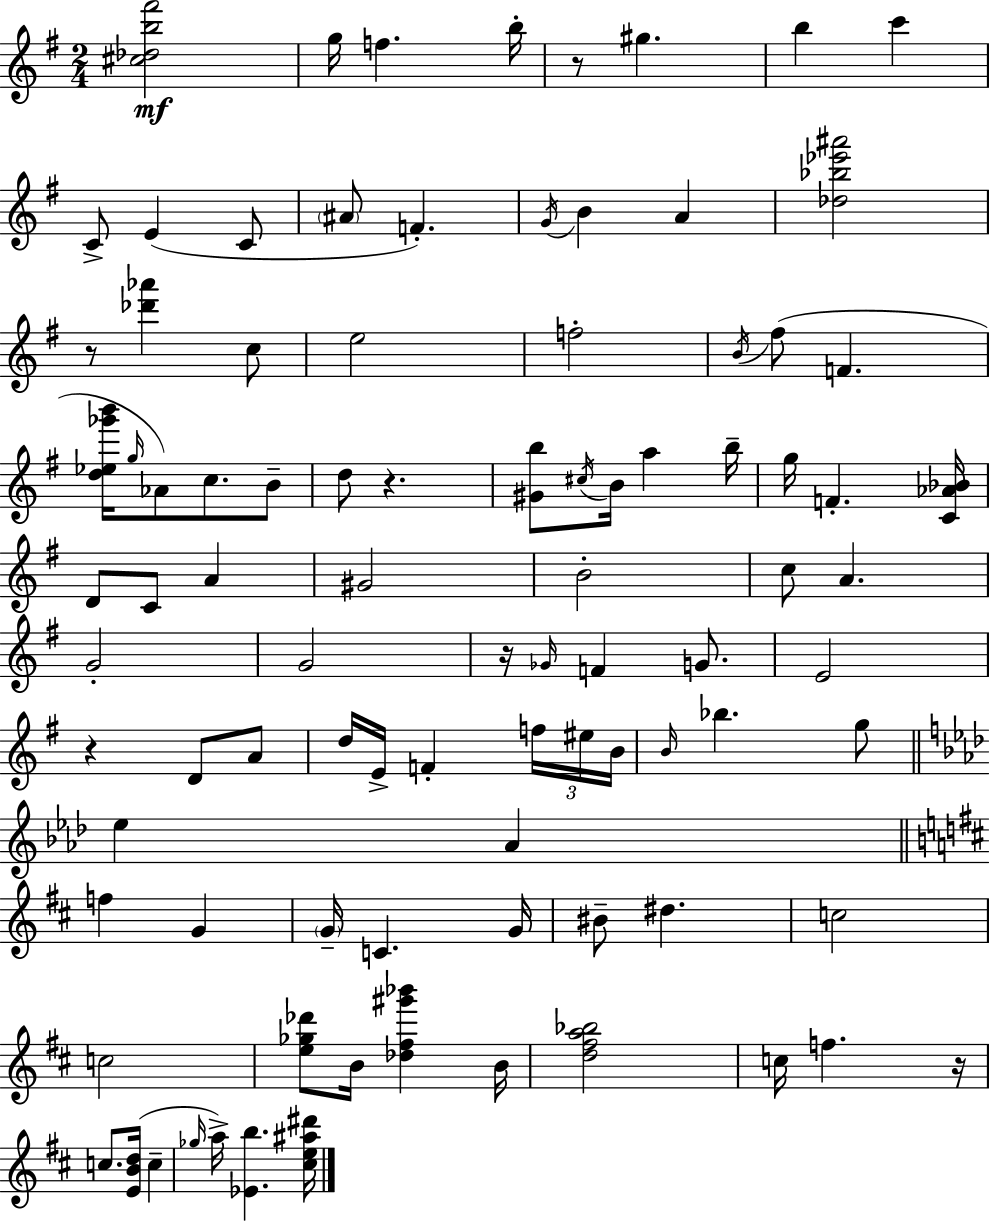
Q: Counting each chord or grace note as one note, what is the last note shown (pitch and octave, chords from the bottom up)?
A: [C#5,E5,A#5,D#6]